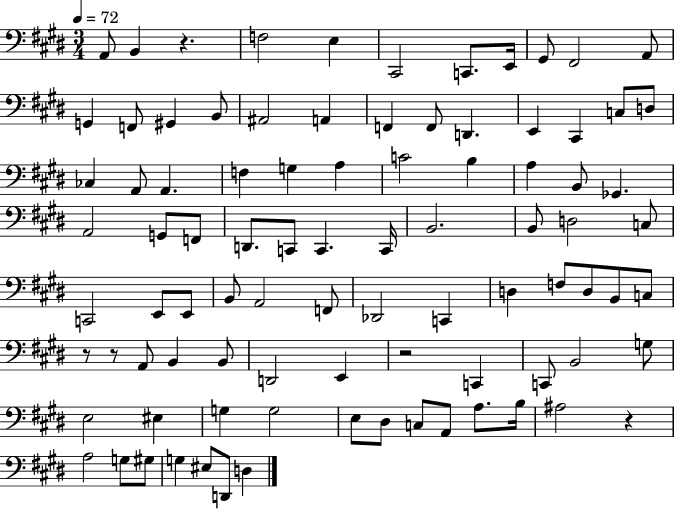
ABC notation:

X:1
T:
M:3/4
L:1/8
Q:1/4=72
K:E clef=bass
A,, B,,2 z3 | =F,4 E,2 | C,,4 =C,,3/2 E,,/2 | G,, F,,4 A,, |
=G,,2 =F,, ^G,,2 B,, | ^A,,4 =A,,2 | =F,,2 =F,, =D,,3 | E,,2 C,,2 =C, =D, |
_C,2 A,, A,,3 | =F,2 =G,2 A,2 | =C4 B,2 | A,2 B,, _G,,3 |
A,,4 =G,, =F,, | =D,,3/2 =C,, =C,,3 =C,,/2 | B,,6 | B,, =D,4 =C, |
=C,,4 E,, E,, | B,, A,,4 =F,, | _D,,4 =C,,2 | =D,2 =F, =D, B,, =C, |
z z A,, B,,2 B,, | =D,,4 E,,2 | z4 =C,,2 | =C,, B,,4 =G, |
E,4 ^E,2 | =G,2 =G,4 | E, D, =C, A,, A,3/2 B,/2 | ^A,4 z2 |
A,4 =G, ^G, | =G,2 ^E, =D,, =D,2 |]